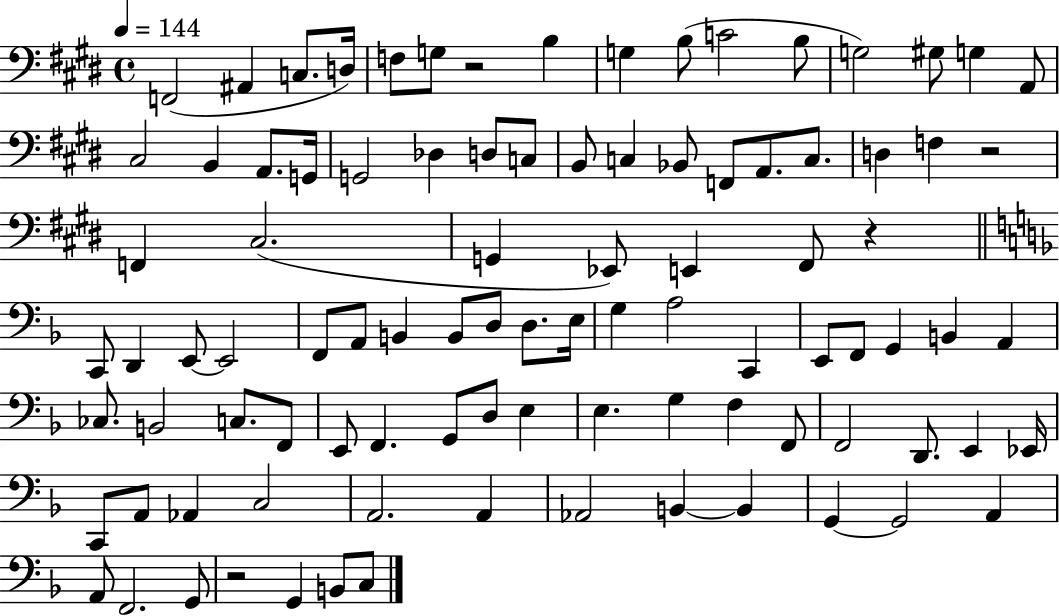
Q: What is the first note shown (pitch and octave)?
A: F2